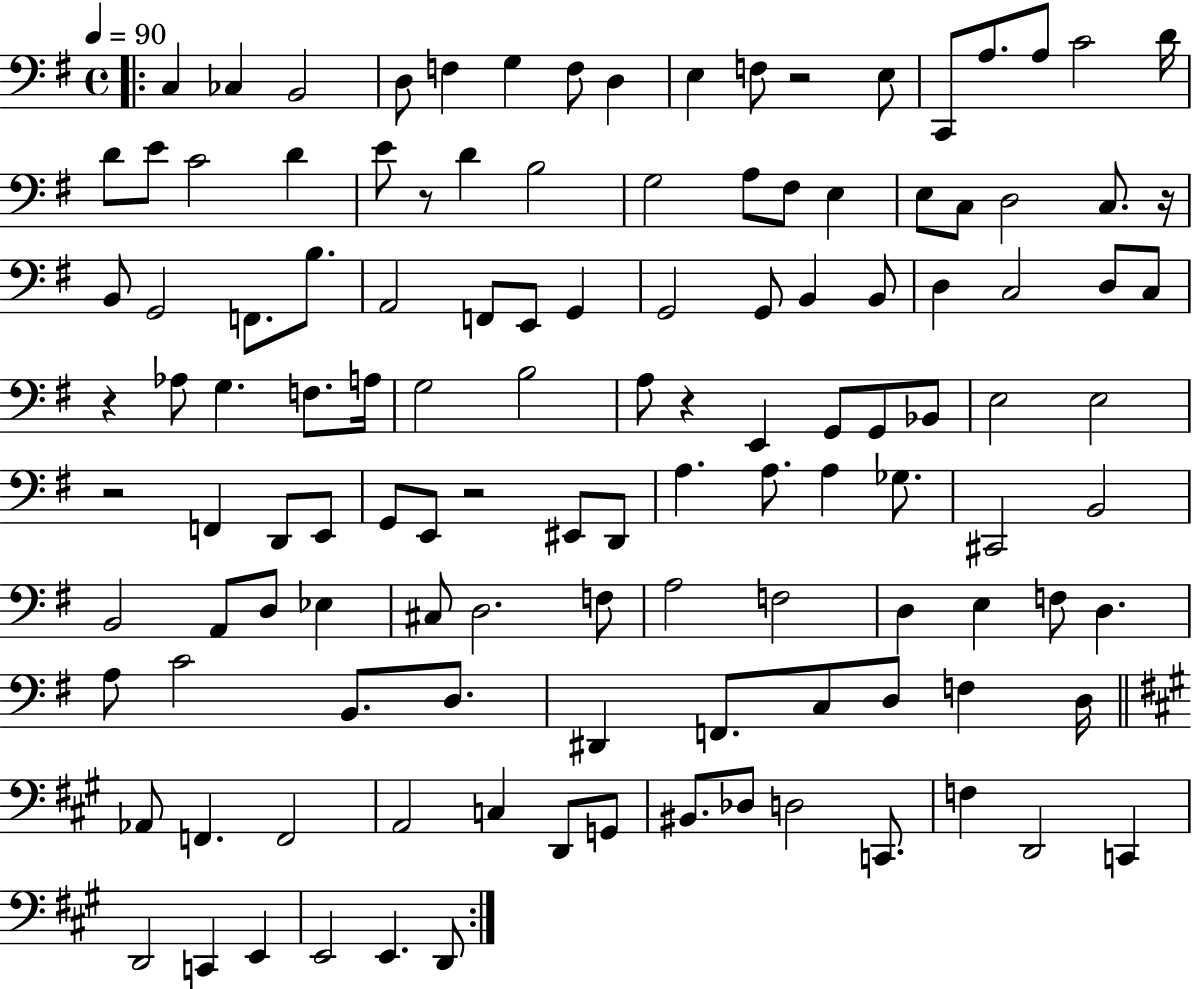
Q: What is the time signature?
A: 4/4